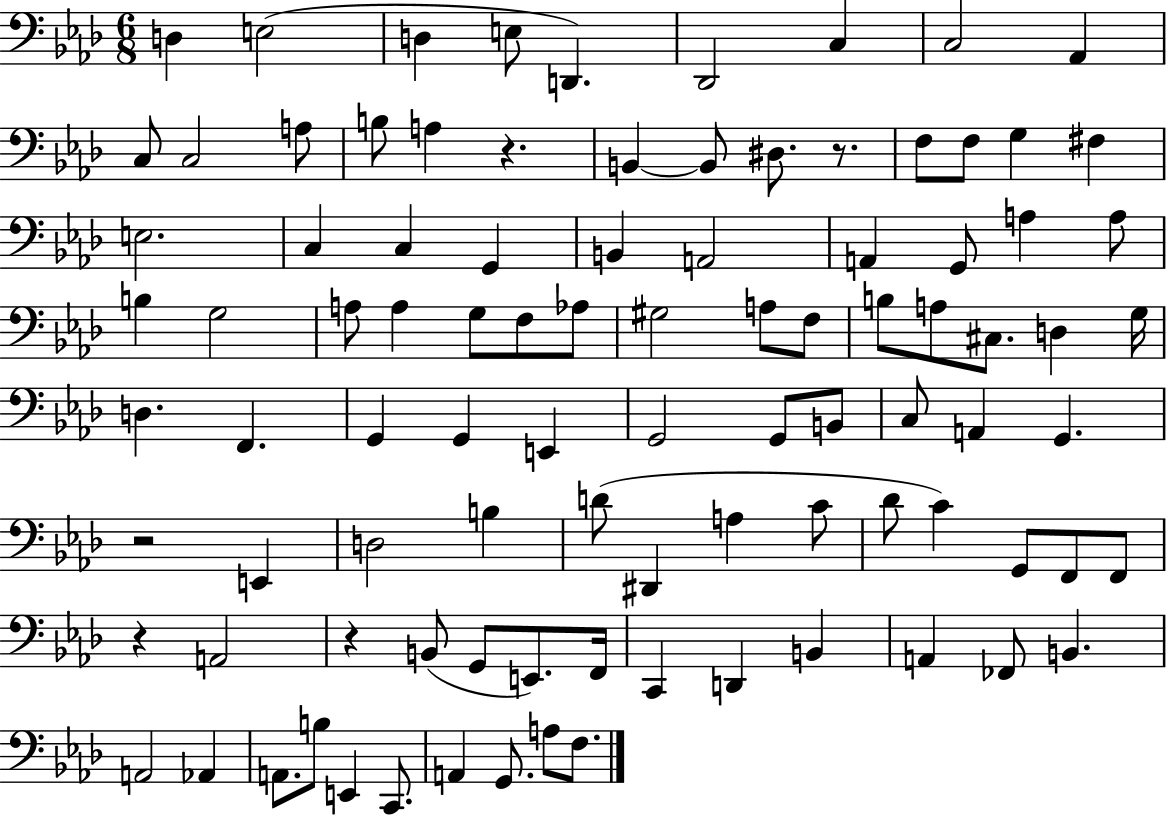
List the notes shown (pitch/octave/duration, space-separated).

D3/q E3/h D3/q E3/e D2/q. Db2/h C3/q C3/h Ab2/q C3/e C3/h A3/e B3/e A3/q R/q. B2/q B2/e D#3/e. R/e. F3/e F3/e G3/q F#3/q E3/h. C3/q C3/q G2/q B2/q A2/h A2/q G2/e A3/q A3/e B3/q G3/h A3/e A3/q G3/e F3/e Ab3/e G#3/h A3/e F3/e B3/e A3/e C#3/e. D3/q G3/s D3/q. F2/q. G2/q G2/q E2/q G2/h G2/e B2/e C3/e A2/q G2/q. R/h E2/q D3/h B3/q D4/e D#2/q A3/q C4/e Db4/e C4/q G2/e F2/e F2/e R/q A2/h R/q B2/e G2/e E2/e. F2/s C2/q D2/q B2/q A2/q Fb2/e B2/q. A2/h Ab2/q A2/e. B3/e E2/q C2/e. A2/q G2/e. A3/e F3/e.